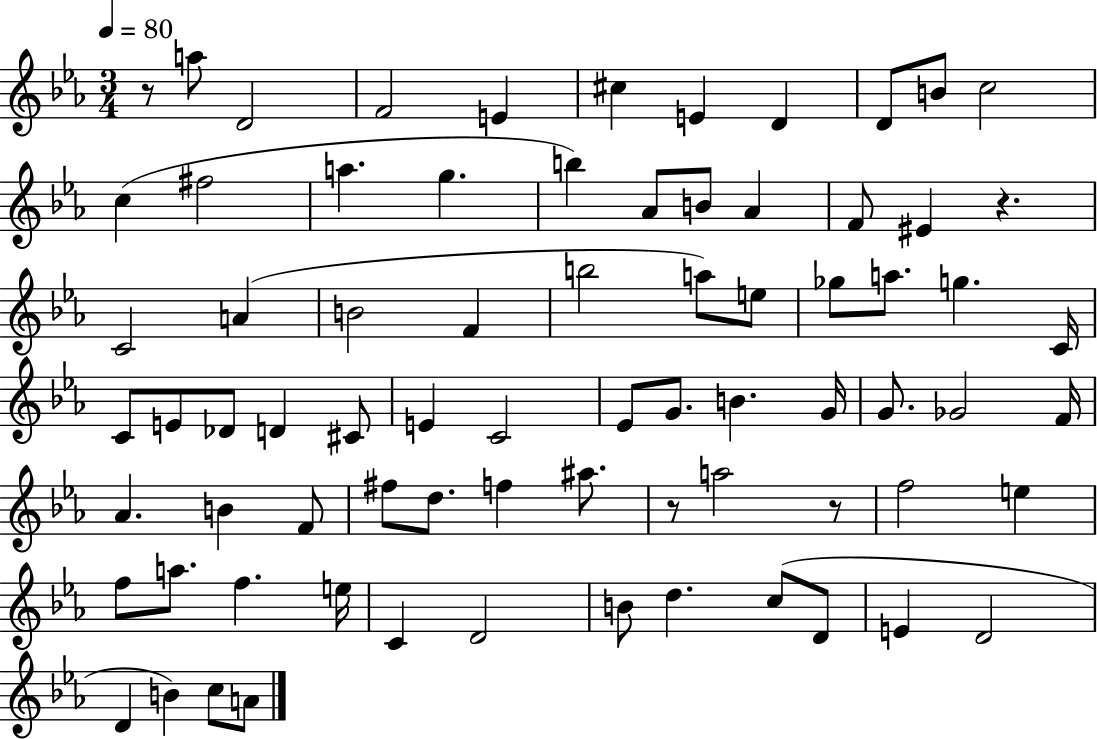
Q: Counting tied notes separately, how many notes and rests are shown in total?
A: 75